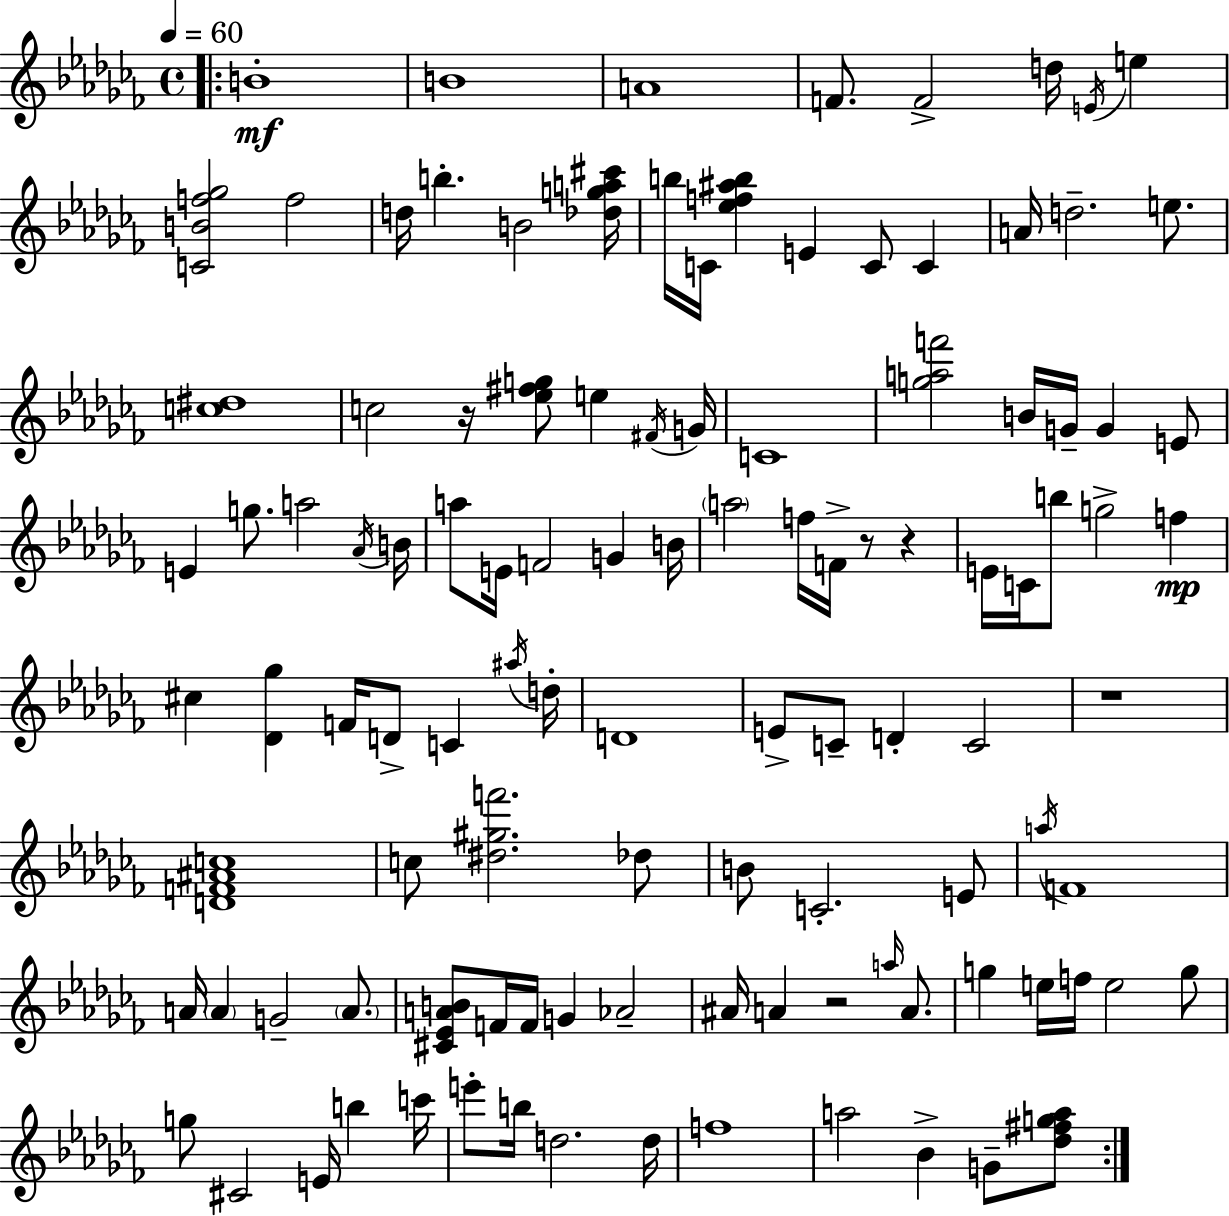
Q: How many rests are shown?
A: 5